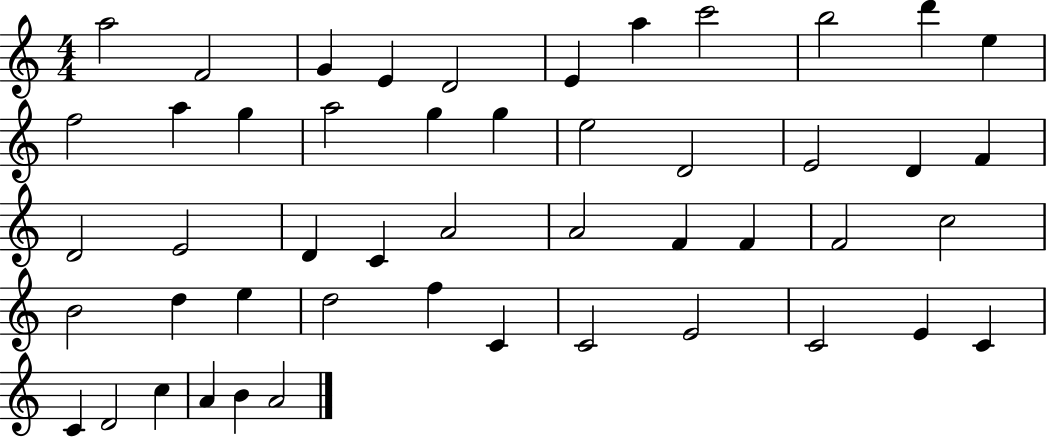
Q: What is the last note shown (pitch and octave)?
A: A4